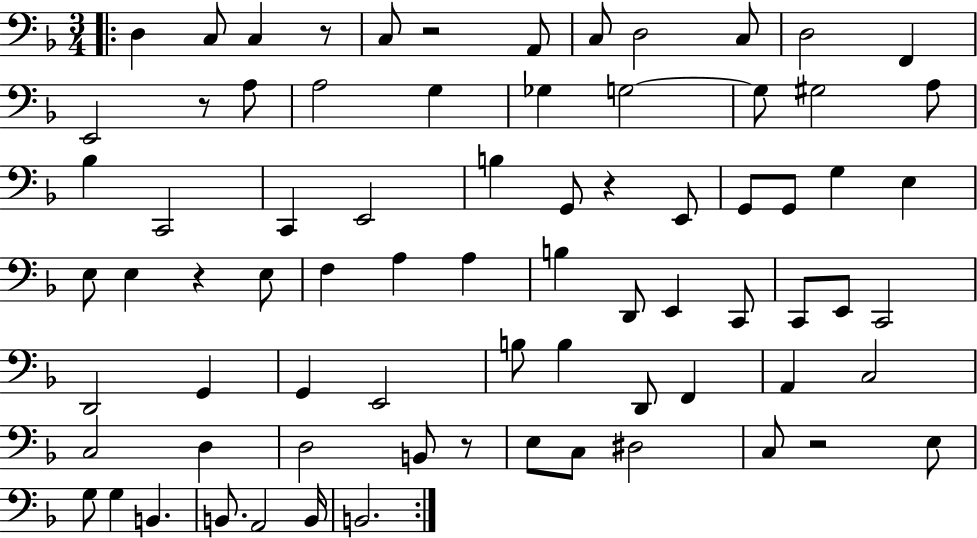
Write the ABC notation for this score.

X:1
T:
M:3/4
L:1/8
K:F clef=bass
|: D,2 C, C,2 z | C, z4 A,, | C, D,4 C, | D,4 F,,2 |
E,,4 z A, | A,4 G,2 | _G,2 =G,4- | G, ^G,4 A, |
B,2 C,,4 | C,,2 E,,4 | =B,2 G,, z2 E,, | G,, G,, G,2 E,2 |
E, E,2 z2 E, | F,2 A,2 A,2 | =B,2 D,, E,,2 C,, | C,, E,, C,,4 |
D,,4 G,,2 | G,,2 E,,4 | =B, =B,2 D,, F,,2 | A,,2 C,4 |
C,4 D,2 | D,4 =B,, z | E, C, ^D,4 | C, z4 E, |
G, G,2 =B,,3 | =B,,3/2 A,,4 =B,,/2 | =B,,6 :|